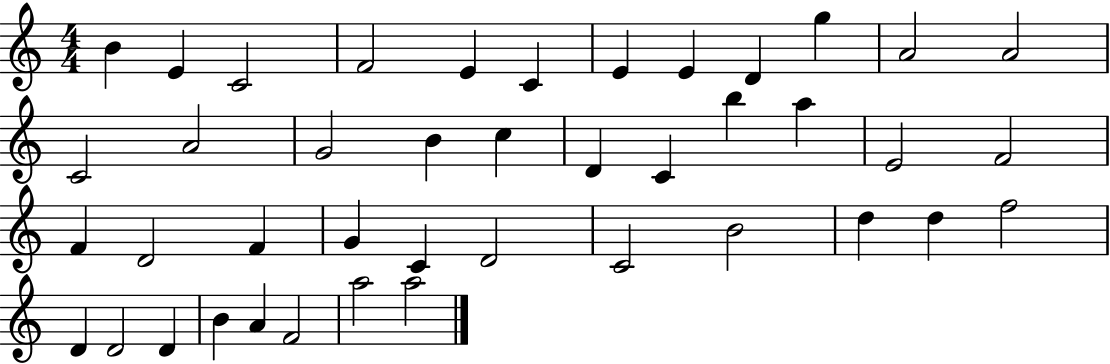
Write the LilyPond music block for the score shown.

{
  \clef treble
  \numericTimeSignature
  \time 4/4
  \key c \major
  b'4 e'4 c'2 | f'2 e'4 c'4 | e'4 e'4 d'4 g''4 | a'2 a'2 | \break c'2 a'2 | g'2 b'4 c''4 | d'4 c'4 b''4 a''4 | e'2 f'2 | \break f'4 d'2 f'4 | g'4 c'4 d'2 | c'2 b'2 | d''4 d''4 f''2 | \break d'4 d'2 d'4 | b'4 a'4 f'2 | a''2 a''2 | \bar "|."
}